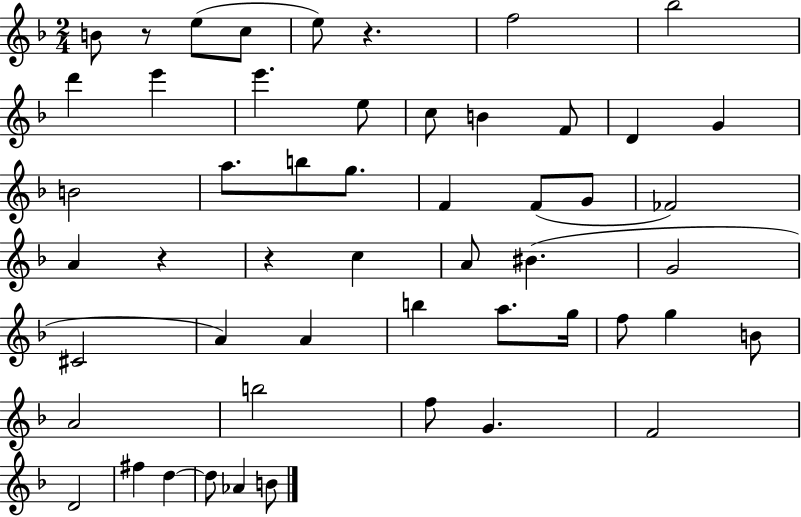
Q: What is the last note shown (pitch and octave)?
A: B4